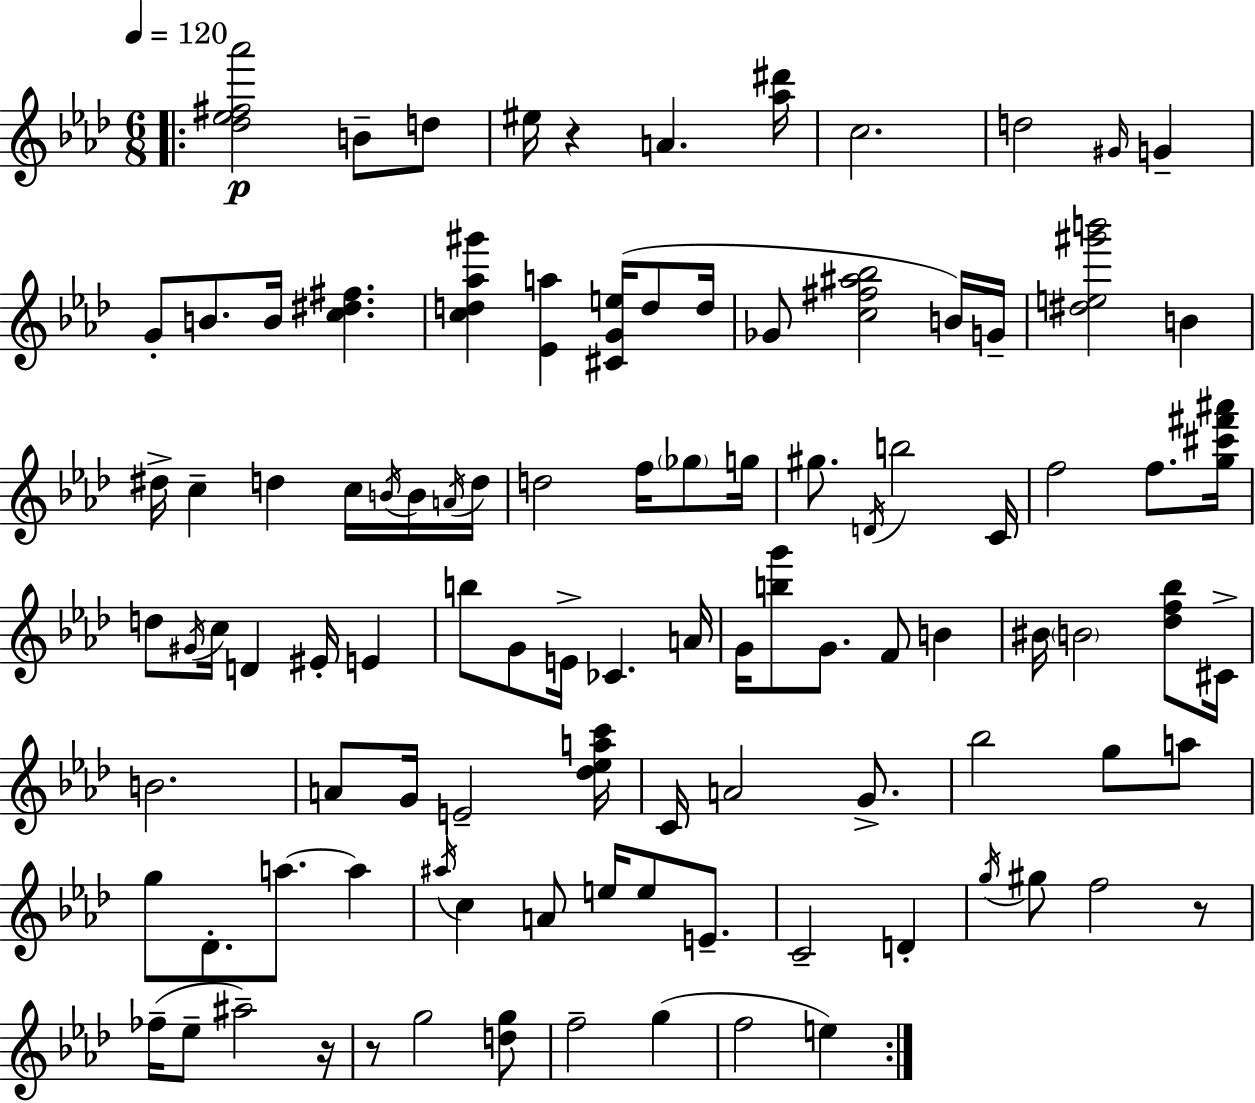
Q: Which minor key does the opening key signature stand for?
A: F minor